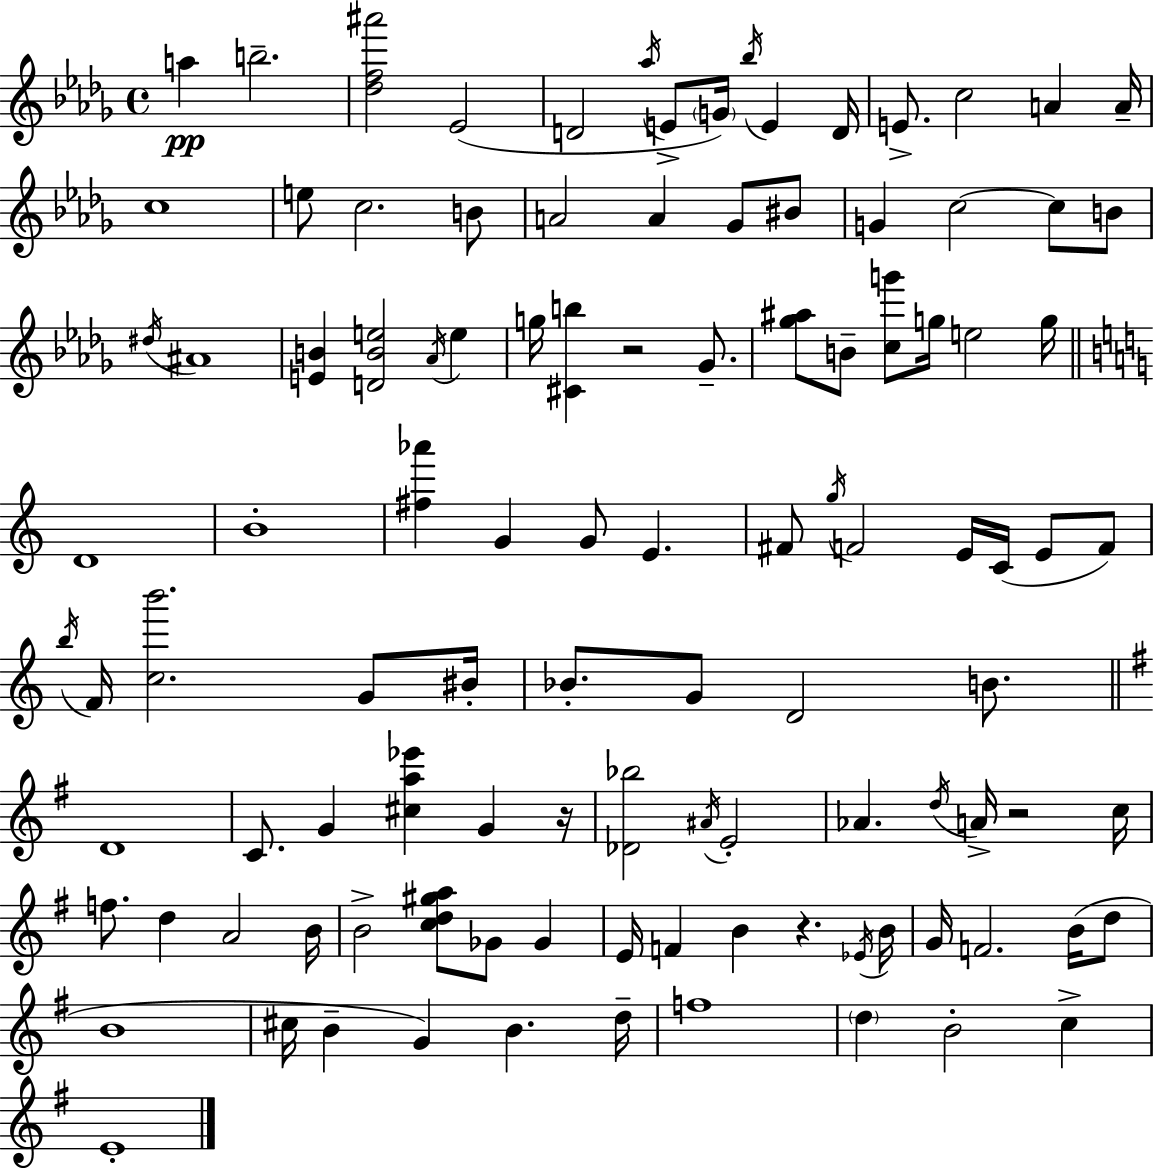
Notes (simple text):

A5/q B5/h. [Db5,F5,A#6]/h Eb4/h D4/h {Ab5/s} E4/e G4/s {Bb5/s} E4/q D4/s E4/e. C5/h A4/q A4/s C5/w E5/e C5/h. B4/e A4/h A4/q Gb4/e B#4/e G4/q C5/h C5/e B4/e {D#5/s} A#4/w [E4,B4]/q [D4,B4,E5]/h {Ab4/s} E5/q G5/s [C#4,B5]/q R/h Gb4/e. [Gb5,A#5]/e B4/e [C5,G6]/e G5/s E5/h G5/s D4/w B4/w [F#5,Ab6]/q G4/q G4/e E4/q. F#4/e {G5/s} F4/h E4/s C4/s E4/e F4/e {B5/s} F4/s [C5,B6]/h. G4/e B#4/s Bb4/e. G4/e D4/h B4/e. D4/w C4/e. G4/q [C#5,A5,Eb6]/q G4/q R/s [Db4,Bb5]/h {A#4/s} E4/h Ab4/q. {D5/s} A4/s R/h C5/s F5/e. D5/q A4/h B4/s B4/h [C5,D5,G#5,A5]/e Gb4/e Gb4/q E4/s F4/q B4/q R/q. {Eb4/s} B4/s G4/s F4/h. B4/s D5/e B4/w C#5/s B4/q G4/q B4/q. D5/s F5/w D5/q B4/h C5/q E4/w